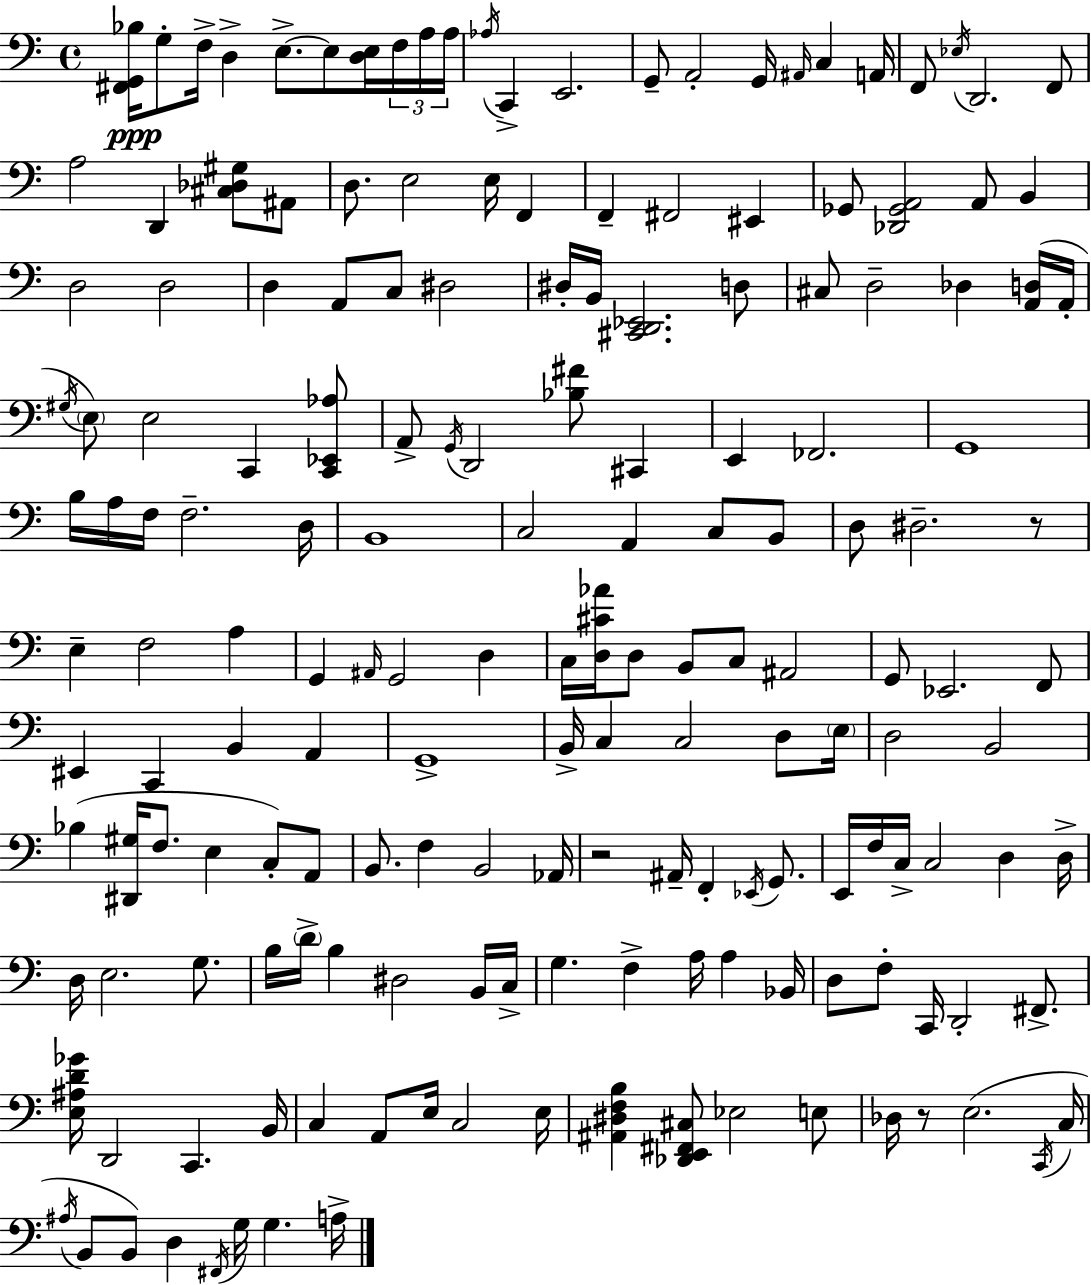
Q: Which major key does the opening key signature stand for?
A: C major